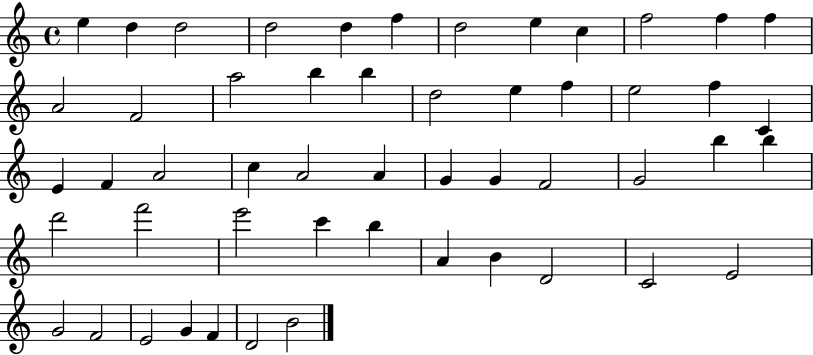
X:1
T:
M:C
L:1/8
K:C
e2 d2 d4 | d4 d2 f2 | d4 e2 c2 | f4 f2 f2 |
A4 F4 | a4 b2 b2 | d4 e2 f2 | e4 f2 C2 |
E2 F2 A4 | c2 A4 A2 | G2 G2 F4 | G4 b2 b2 |
d'4 f'4 | e'4 c'2 b2 | A2 B2 D4 | C4 E4 |
G4 F4 | E4 G2 F2 | D4 B4 |]